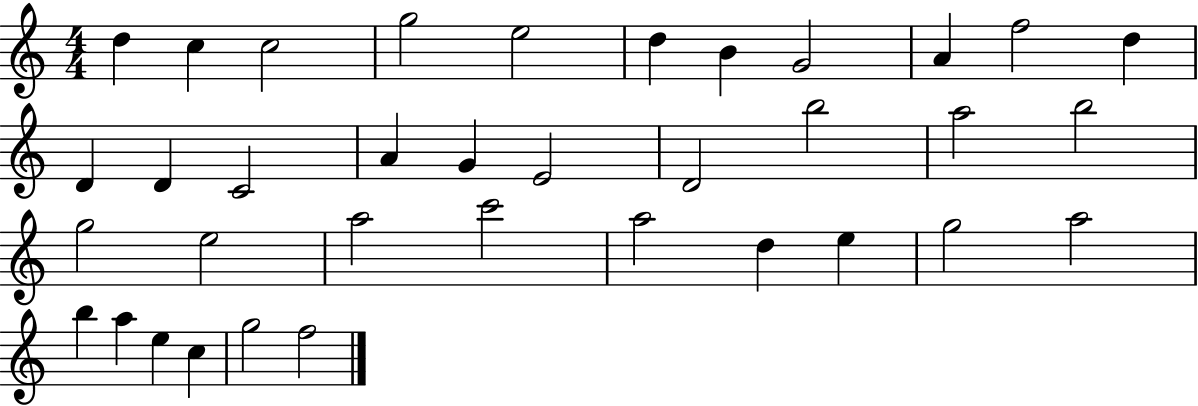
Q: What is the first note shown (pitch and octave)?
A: D5